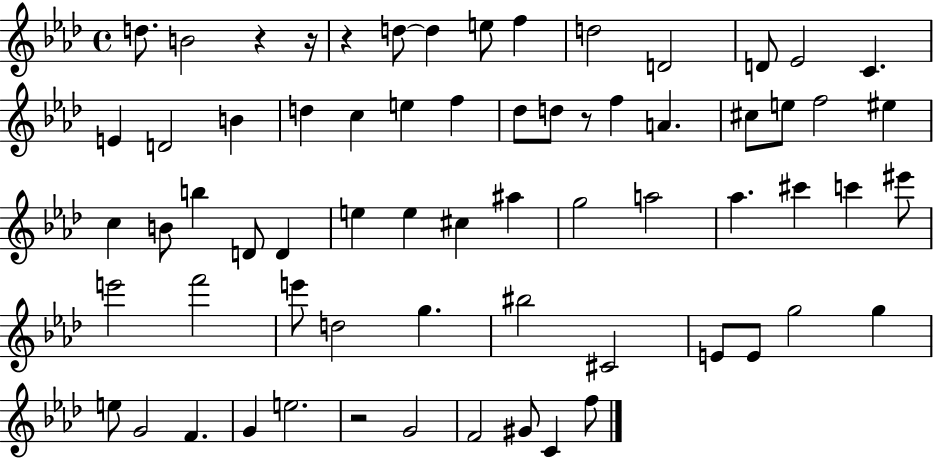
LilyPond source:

{
  \clef treble
  \time 4/4
  \defaultTimeSignature
  \key aes \major
  d''8. b'2 r4 r16 | r4 d''8~ d''4 e''8 f''4 | d''2 d'2 | d'8 ees'2 c'4. | \break e'4 d'2 b'4 | d''4 c''4 e''4 f''4 | des''8 d''8 r8 f''4 a'4. | cis''8 e''8 f''2 eis''4 | \break c''4 b'8 b''4 d'8 d'4 | e''4 e''4 cis''4 ais''4 | g''2 a''2 | aes''4. cis'''4 c'''4 eis'''8 | \break e'''2 f'''2 | e'''8 d''2 g''4. | bis''2 cis'2 | e'8 e'8 g''2 g''4 | \break e''8 g'2 f'4. | g'4 e''2. | r2 g'2 | f'2 gis'8 c'4 f''8 | \break \bar "|."
}